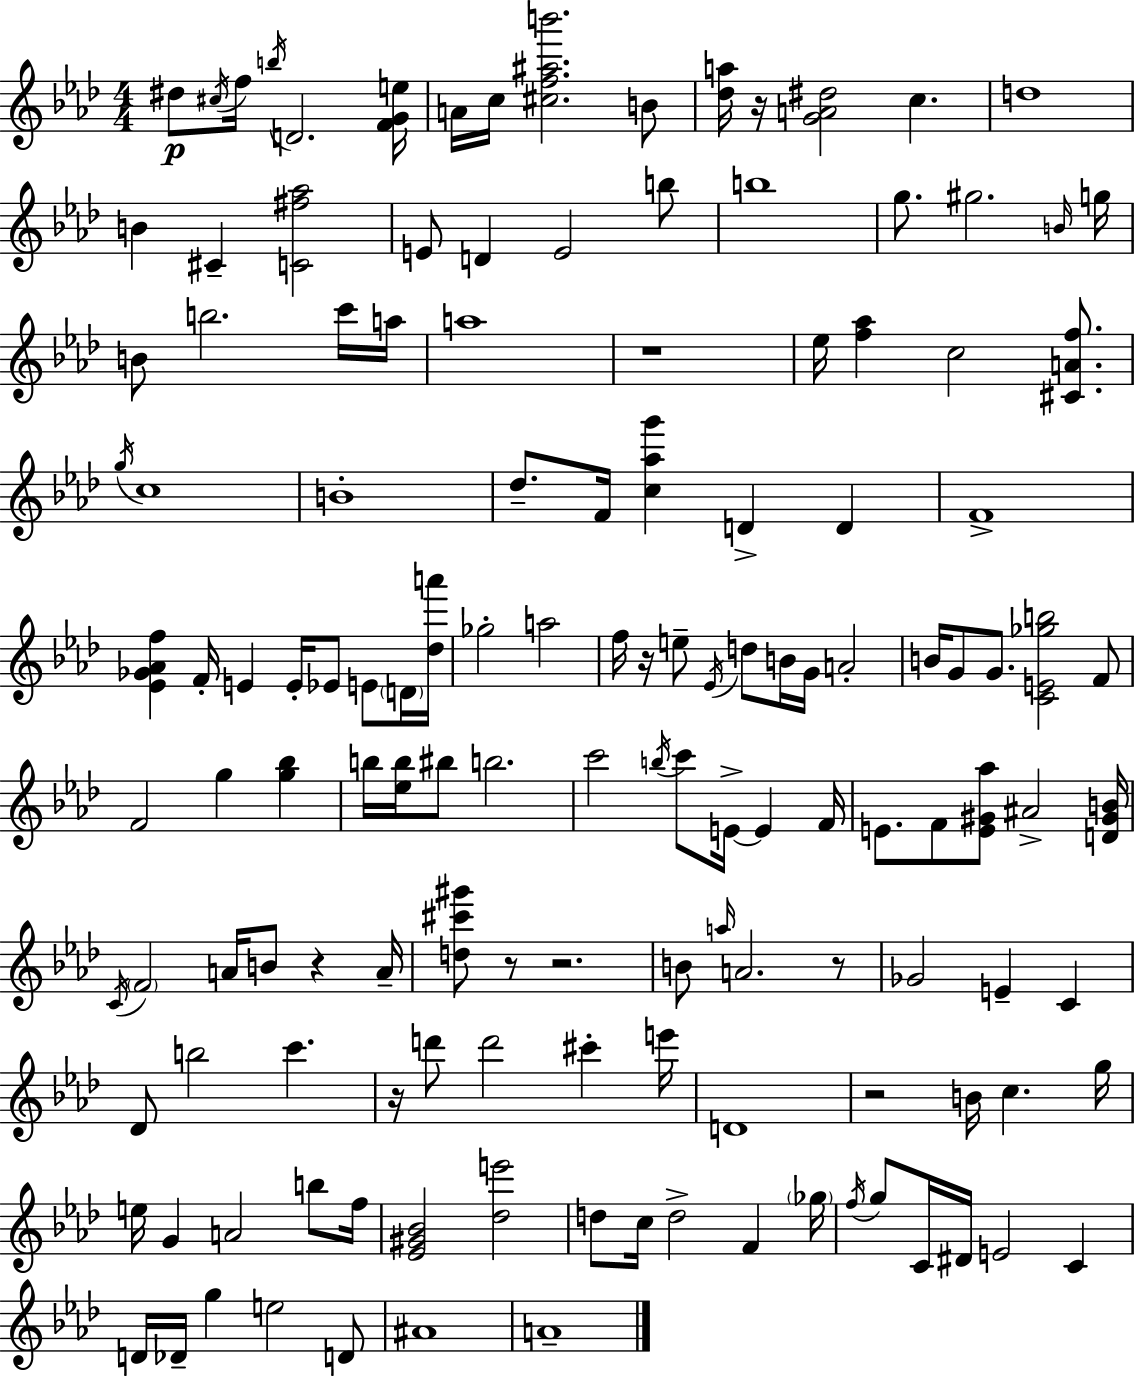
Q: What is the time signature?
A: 4/4